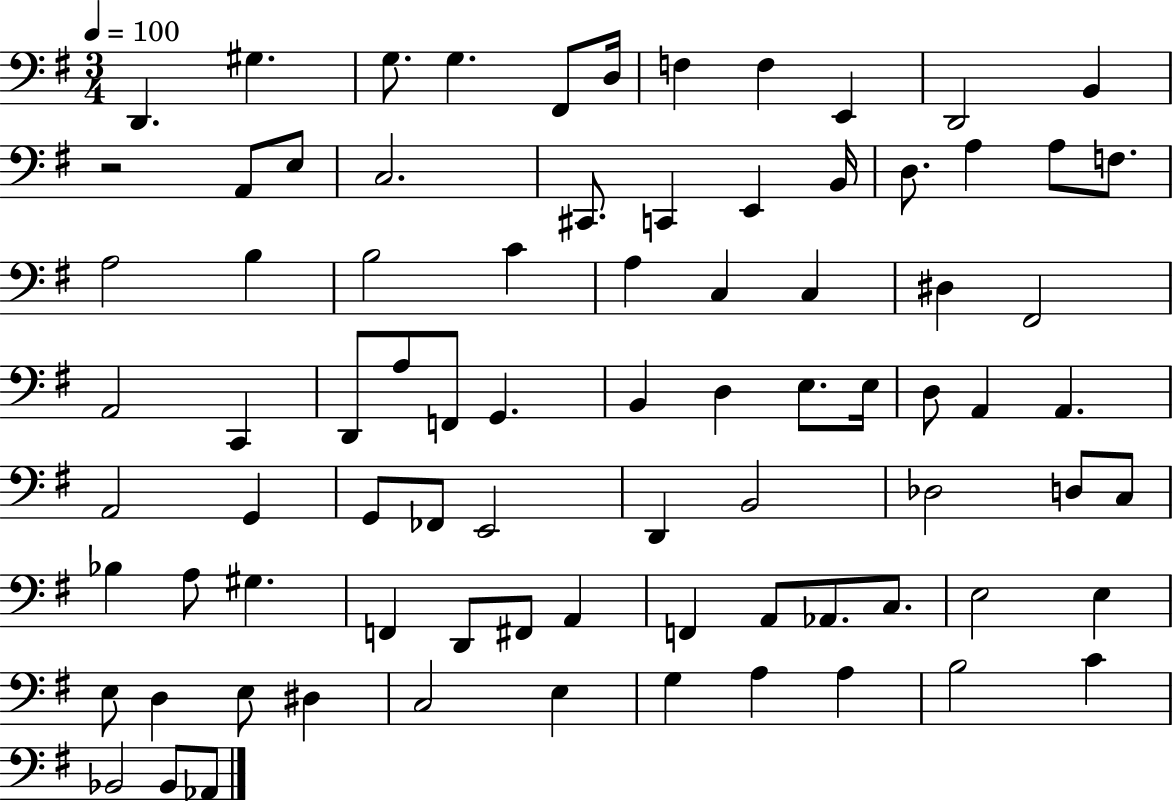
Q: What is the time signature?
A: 3/4